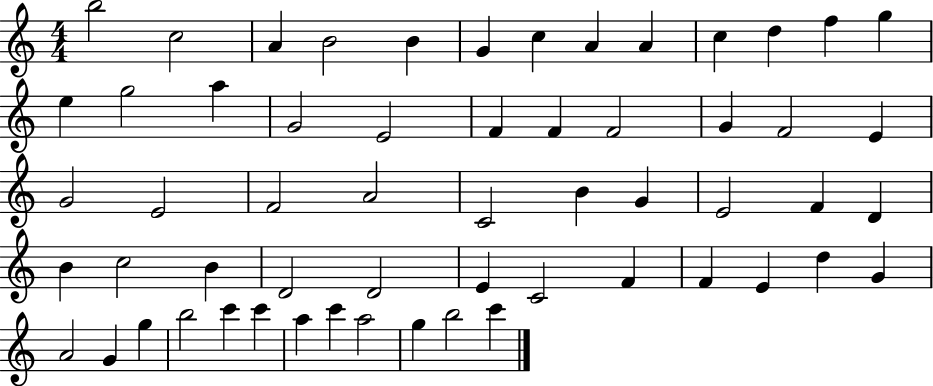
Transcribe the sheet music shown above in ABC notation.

X:1
T:
M:4/4
L:1/8
K:C
b4 c4 | A2 B4 B2 | G2 c2 A2 A2 | c2 d2 f2 g2 |
e2 g4 a2 | G4 E4 | F2 F2 F4 | G2 F4 E2 |
G4 E4 | F4 A4 | C4 B2 G2 | E4 F2 D2 |
B2 c4 B2 | D4 D4 | E2 C4 F2 | F2 E2 d2 G2 |
A4 G2 g2 | b4 c'2 c'2 | a2 c'2 a4 | g2 b4 c'2 |]